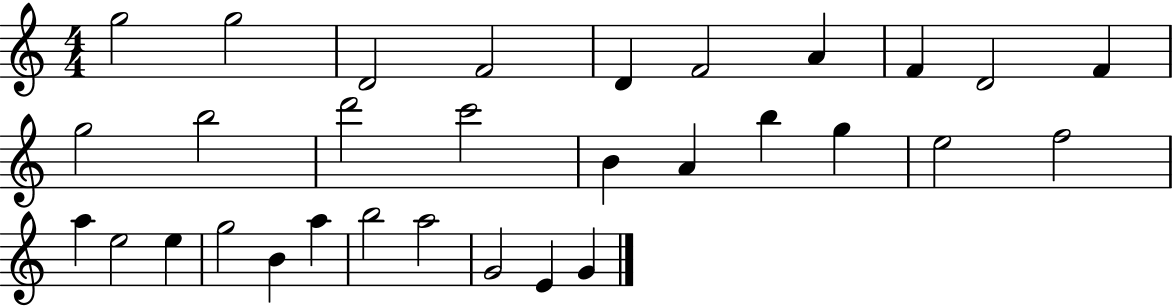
G5/h G5/h D4/h F4/h D4/q F4/h A4/q F4/q D4/h F4/q G5/h B5/h D6/h C6/h B4/q A4/q B5/q G5/q E5/h F5/h A5/q E5/h E5/q G5/h B4/q A5/q B5/h A5/h G4/h E4/q G4/q